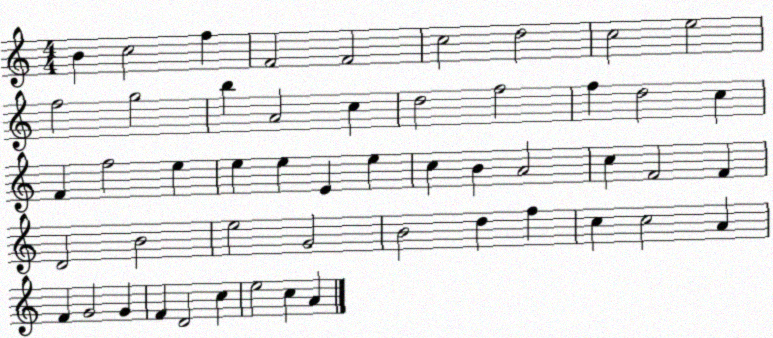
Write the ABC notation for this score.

X:1
T:
M:4/4
L:1/8
K:C
B2 c4 f2 | F4 F4 | c4 d4 | c4 e4 |
f4 g4 | b2 A4 c2 | d4 f4 | f2 d4 c2 |
F2 f4 e2 | e2 e2 E2 e2 | c2 B2 A4 | c2 F4 F2 |
D4 B4 | e4 G4 | B4 d2 f2 | c2 c4 A2 |
F2 G4 G2 | F2 D4 c2 | e4 c2 A2 |]